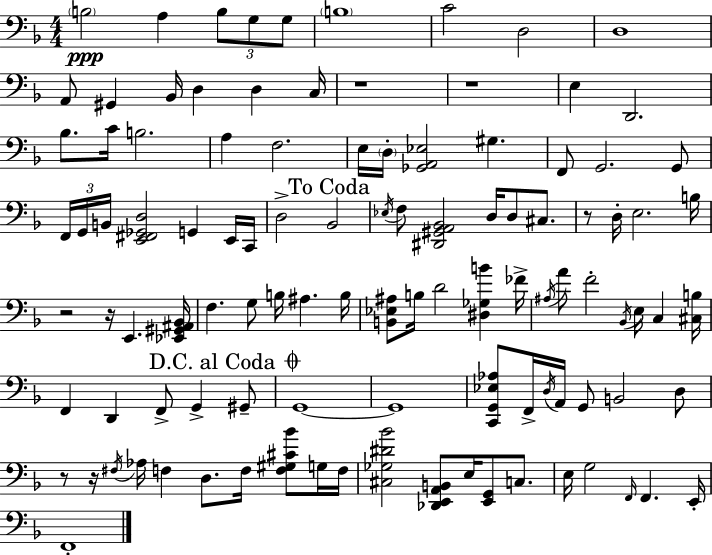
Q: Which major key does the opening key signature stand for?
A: F major